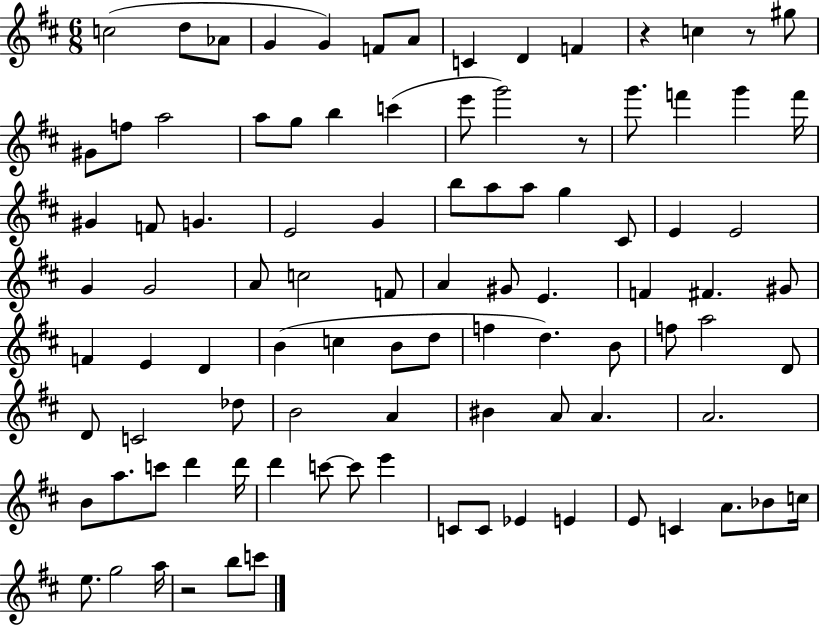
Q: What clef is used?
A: treble